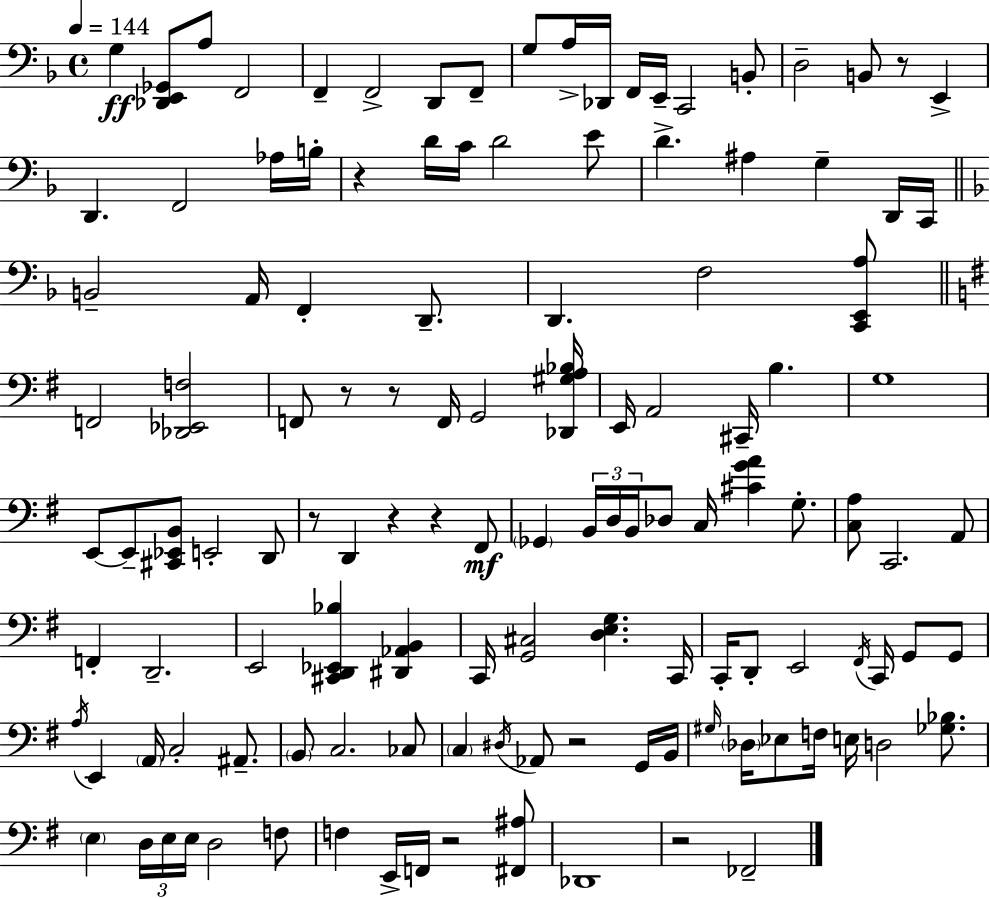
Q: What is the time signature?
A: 4/4